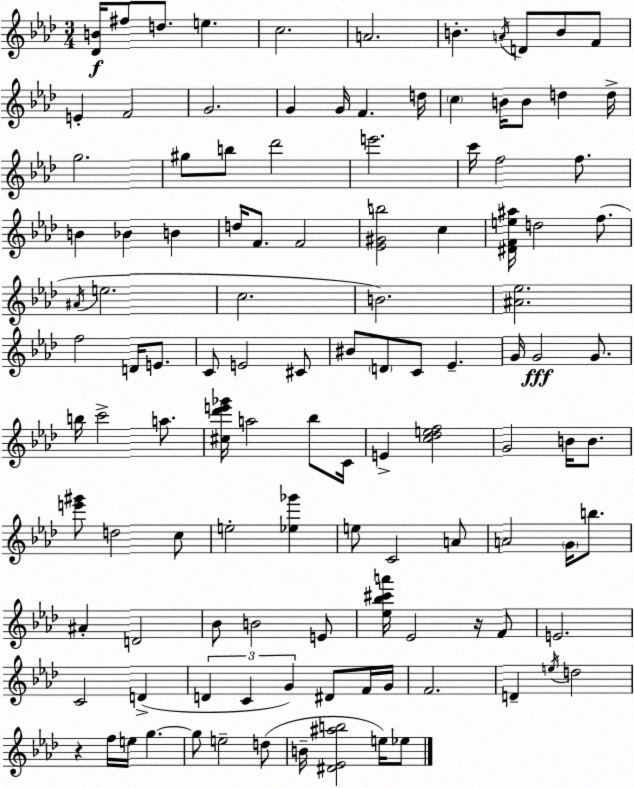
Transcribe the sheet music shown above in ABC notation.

X:1
T:
M:3/4
L:1/8
K:Ab
!f![D=B]/2 ^f =d3/2 =e3 | c6 | =A6 | .=B3 {/=A/2} =D =B F |
.=E2 F4 | G6 | G2 G/2 F3 =d/2 | c2 =B/2 =B =d2 !accent!=d/2 |
g6 | ^g =b d'4 | =e'6 | c'/2 f4 f3/2 |
=B2 _B2 =B2 | =d/2 F3/2 F4 | [E^G=b]4 c2 | [^DF=e^a]/2 =d4 (f3/2 |
{/^A/2} =e6 | c6 | =B6) | [^Ae]6 |
f4 =D/2 =E3/2 | C =E4 ^C | ^B =D C !tenuto!E3 | G/2 !fff!G4 G3/2 |
=b/2 !accent!c'4 =a3/2 | [^cd'=e'_g']/2 =a4 b =C/2 | !accent!=E2 [cd=ef]4 | G4 =B/2 =B3/2 |
[=e'^g'] =d4 c | .=e4 [_e_g']2 | =e C4 =A | =A4 G/2 =b3/2 |
.^A2 =D4 | B =B4 =E | [eb^c'=a']/2 E4 z/2 F | =E6 |
C4 (!accent!=D2 | (3=D2 C2 G2) ^D F/2 G/2 | F6 | !tenuto!=D2 {/=e/2} =d4 |
z2 f/2 =e/2 g3- | g !tenuto!=e4 (=d | !tenuto!=B/2 [^DE^a=b]4 =e/2) _e |]